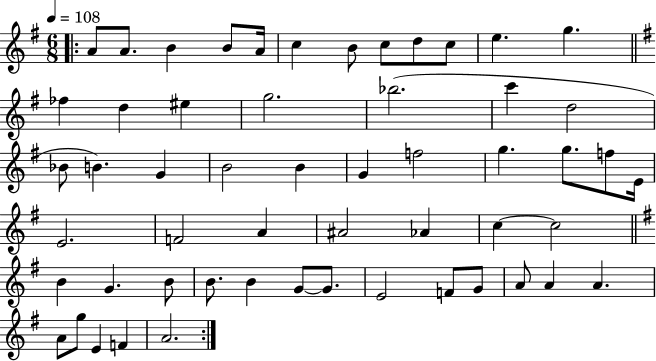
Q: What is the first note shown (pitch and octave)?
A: A4